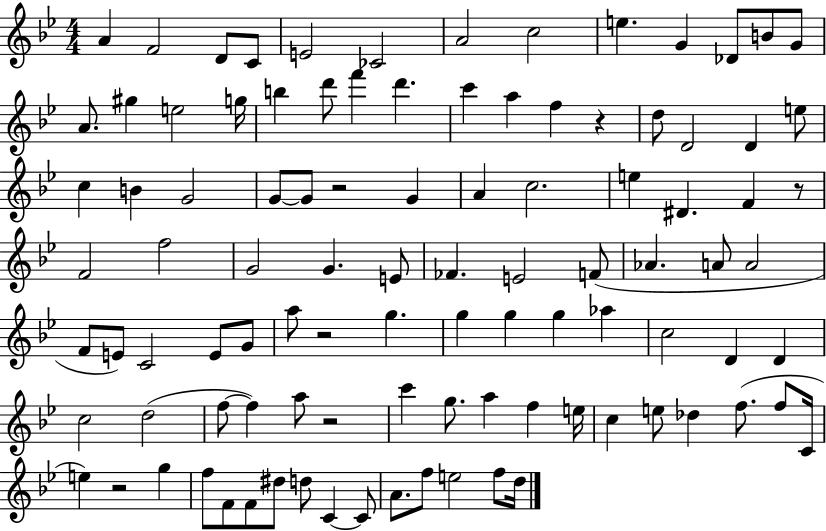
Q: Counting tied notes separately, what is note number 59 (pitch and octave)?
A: G5